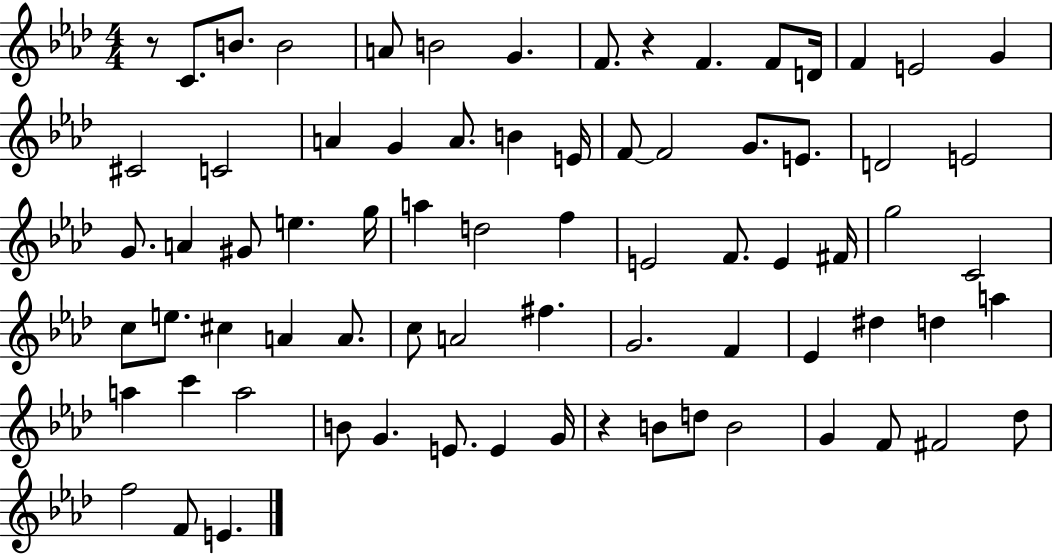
R/e C4/e. B4/e. B4/h A4/e B4/h G4/q. F4/e. R/q F4/q. F4/e D4/s F4/q E4/h G4/q C#4/h C4/h A4/q G4/q A4/e. B4/q E4/s F4/e F4/h G4/e. E4/e. D4/h E4/h G4/e. A4/q G#4/e E5/q. G5/s A5/q D5/h F5/q E4/h F4/e. E4/q F#4/s G5/h C4/h C5/e E5/e. C#5/q A4/q A4/e. C5/e A4/h F#5/q. G4/h. F4/q Eb4/q D#5/q D5/q A5/q A5/q C6/q A5/h B4/e G4/q. E4/e. E4/q G4/s R/q B4/e D5/e B4/h G4/q F4/e F#4/h Db5/e F5/h F4/e E4/q.